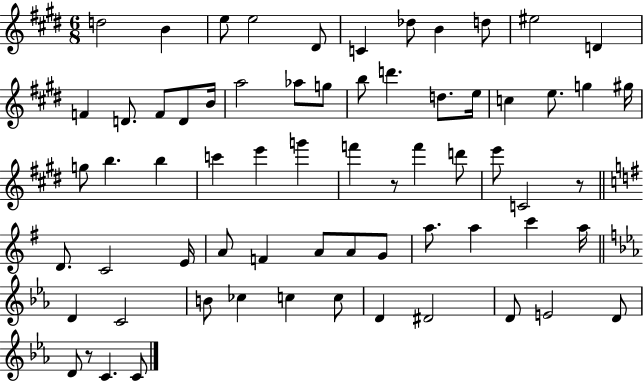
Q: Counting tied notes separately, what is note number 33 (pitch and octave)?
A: G6